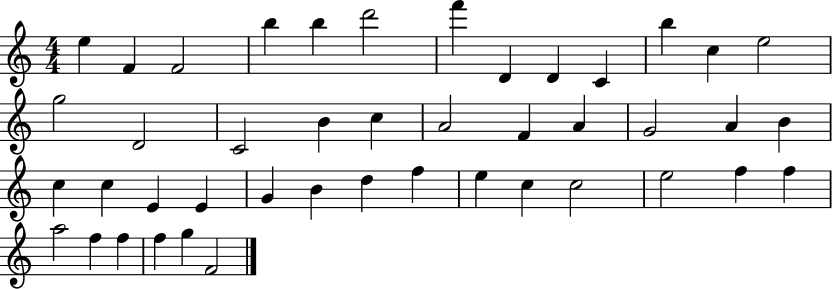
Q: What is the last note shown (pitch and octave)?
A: F4